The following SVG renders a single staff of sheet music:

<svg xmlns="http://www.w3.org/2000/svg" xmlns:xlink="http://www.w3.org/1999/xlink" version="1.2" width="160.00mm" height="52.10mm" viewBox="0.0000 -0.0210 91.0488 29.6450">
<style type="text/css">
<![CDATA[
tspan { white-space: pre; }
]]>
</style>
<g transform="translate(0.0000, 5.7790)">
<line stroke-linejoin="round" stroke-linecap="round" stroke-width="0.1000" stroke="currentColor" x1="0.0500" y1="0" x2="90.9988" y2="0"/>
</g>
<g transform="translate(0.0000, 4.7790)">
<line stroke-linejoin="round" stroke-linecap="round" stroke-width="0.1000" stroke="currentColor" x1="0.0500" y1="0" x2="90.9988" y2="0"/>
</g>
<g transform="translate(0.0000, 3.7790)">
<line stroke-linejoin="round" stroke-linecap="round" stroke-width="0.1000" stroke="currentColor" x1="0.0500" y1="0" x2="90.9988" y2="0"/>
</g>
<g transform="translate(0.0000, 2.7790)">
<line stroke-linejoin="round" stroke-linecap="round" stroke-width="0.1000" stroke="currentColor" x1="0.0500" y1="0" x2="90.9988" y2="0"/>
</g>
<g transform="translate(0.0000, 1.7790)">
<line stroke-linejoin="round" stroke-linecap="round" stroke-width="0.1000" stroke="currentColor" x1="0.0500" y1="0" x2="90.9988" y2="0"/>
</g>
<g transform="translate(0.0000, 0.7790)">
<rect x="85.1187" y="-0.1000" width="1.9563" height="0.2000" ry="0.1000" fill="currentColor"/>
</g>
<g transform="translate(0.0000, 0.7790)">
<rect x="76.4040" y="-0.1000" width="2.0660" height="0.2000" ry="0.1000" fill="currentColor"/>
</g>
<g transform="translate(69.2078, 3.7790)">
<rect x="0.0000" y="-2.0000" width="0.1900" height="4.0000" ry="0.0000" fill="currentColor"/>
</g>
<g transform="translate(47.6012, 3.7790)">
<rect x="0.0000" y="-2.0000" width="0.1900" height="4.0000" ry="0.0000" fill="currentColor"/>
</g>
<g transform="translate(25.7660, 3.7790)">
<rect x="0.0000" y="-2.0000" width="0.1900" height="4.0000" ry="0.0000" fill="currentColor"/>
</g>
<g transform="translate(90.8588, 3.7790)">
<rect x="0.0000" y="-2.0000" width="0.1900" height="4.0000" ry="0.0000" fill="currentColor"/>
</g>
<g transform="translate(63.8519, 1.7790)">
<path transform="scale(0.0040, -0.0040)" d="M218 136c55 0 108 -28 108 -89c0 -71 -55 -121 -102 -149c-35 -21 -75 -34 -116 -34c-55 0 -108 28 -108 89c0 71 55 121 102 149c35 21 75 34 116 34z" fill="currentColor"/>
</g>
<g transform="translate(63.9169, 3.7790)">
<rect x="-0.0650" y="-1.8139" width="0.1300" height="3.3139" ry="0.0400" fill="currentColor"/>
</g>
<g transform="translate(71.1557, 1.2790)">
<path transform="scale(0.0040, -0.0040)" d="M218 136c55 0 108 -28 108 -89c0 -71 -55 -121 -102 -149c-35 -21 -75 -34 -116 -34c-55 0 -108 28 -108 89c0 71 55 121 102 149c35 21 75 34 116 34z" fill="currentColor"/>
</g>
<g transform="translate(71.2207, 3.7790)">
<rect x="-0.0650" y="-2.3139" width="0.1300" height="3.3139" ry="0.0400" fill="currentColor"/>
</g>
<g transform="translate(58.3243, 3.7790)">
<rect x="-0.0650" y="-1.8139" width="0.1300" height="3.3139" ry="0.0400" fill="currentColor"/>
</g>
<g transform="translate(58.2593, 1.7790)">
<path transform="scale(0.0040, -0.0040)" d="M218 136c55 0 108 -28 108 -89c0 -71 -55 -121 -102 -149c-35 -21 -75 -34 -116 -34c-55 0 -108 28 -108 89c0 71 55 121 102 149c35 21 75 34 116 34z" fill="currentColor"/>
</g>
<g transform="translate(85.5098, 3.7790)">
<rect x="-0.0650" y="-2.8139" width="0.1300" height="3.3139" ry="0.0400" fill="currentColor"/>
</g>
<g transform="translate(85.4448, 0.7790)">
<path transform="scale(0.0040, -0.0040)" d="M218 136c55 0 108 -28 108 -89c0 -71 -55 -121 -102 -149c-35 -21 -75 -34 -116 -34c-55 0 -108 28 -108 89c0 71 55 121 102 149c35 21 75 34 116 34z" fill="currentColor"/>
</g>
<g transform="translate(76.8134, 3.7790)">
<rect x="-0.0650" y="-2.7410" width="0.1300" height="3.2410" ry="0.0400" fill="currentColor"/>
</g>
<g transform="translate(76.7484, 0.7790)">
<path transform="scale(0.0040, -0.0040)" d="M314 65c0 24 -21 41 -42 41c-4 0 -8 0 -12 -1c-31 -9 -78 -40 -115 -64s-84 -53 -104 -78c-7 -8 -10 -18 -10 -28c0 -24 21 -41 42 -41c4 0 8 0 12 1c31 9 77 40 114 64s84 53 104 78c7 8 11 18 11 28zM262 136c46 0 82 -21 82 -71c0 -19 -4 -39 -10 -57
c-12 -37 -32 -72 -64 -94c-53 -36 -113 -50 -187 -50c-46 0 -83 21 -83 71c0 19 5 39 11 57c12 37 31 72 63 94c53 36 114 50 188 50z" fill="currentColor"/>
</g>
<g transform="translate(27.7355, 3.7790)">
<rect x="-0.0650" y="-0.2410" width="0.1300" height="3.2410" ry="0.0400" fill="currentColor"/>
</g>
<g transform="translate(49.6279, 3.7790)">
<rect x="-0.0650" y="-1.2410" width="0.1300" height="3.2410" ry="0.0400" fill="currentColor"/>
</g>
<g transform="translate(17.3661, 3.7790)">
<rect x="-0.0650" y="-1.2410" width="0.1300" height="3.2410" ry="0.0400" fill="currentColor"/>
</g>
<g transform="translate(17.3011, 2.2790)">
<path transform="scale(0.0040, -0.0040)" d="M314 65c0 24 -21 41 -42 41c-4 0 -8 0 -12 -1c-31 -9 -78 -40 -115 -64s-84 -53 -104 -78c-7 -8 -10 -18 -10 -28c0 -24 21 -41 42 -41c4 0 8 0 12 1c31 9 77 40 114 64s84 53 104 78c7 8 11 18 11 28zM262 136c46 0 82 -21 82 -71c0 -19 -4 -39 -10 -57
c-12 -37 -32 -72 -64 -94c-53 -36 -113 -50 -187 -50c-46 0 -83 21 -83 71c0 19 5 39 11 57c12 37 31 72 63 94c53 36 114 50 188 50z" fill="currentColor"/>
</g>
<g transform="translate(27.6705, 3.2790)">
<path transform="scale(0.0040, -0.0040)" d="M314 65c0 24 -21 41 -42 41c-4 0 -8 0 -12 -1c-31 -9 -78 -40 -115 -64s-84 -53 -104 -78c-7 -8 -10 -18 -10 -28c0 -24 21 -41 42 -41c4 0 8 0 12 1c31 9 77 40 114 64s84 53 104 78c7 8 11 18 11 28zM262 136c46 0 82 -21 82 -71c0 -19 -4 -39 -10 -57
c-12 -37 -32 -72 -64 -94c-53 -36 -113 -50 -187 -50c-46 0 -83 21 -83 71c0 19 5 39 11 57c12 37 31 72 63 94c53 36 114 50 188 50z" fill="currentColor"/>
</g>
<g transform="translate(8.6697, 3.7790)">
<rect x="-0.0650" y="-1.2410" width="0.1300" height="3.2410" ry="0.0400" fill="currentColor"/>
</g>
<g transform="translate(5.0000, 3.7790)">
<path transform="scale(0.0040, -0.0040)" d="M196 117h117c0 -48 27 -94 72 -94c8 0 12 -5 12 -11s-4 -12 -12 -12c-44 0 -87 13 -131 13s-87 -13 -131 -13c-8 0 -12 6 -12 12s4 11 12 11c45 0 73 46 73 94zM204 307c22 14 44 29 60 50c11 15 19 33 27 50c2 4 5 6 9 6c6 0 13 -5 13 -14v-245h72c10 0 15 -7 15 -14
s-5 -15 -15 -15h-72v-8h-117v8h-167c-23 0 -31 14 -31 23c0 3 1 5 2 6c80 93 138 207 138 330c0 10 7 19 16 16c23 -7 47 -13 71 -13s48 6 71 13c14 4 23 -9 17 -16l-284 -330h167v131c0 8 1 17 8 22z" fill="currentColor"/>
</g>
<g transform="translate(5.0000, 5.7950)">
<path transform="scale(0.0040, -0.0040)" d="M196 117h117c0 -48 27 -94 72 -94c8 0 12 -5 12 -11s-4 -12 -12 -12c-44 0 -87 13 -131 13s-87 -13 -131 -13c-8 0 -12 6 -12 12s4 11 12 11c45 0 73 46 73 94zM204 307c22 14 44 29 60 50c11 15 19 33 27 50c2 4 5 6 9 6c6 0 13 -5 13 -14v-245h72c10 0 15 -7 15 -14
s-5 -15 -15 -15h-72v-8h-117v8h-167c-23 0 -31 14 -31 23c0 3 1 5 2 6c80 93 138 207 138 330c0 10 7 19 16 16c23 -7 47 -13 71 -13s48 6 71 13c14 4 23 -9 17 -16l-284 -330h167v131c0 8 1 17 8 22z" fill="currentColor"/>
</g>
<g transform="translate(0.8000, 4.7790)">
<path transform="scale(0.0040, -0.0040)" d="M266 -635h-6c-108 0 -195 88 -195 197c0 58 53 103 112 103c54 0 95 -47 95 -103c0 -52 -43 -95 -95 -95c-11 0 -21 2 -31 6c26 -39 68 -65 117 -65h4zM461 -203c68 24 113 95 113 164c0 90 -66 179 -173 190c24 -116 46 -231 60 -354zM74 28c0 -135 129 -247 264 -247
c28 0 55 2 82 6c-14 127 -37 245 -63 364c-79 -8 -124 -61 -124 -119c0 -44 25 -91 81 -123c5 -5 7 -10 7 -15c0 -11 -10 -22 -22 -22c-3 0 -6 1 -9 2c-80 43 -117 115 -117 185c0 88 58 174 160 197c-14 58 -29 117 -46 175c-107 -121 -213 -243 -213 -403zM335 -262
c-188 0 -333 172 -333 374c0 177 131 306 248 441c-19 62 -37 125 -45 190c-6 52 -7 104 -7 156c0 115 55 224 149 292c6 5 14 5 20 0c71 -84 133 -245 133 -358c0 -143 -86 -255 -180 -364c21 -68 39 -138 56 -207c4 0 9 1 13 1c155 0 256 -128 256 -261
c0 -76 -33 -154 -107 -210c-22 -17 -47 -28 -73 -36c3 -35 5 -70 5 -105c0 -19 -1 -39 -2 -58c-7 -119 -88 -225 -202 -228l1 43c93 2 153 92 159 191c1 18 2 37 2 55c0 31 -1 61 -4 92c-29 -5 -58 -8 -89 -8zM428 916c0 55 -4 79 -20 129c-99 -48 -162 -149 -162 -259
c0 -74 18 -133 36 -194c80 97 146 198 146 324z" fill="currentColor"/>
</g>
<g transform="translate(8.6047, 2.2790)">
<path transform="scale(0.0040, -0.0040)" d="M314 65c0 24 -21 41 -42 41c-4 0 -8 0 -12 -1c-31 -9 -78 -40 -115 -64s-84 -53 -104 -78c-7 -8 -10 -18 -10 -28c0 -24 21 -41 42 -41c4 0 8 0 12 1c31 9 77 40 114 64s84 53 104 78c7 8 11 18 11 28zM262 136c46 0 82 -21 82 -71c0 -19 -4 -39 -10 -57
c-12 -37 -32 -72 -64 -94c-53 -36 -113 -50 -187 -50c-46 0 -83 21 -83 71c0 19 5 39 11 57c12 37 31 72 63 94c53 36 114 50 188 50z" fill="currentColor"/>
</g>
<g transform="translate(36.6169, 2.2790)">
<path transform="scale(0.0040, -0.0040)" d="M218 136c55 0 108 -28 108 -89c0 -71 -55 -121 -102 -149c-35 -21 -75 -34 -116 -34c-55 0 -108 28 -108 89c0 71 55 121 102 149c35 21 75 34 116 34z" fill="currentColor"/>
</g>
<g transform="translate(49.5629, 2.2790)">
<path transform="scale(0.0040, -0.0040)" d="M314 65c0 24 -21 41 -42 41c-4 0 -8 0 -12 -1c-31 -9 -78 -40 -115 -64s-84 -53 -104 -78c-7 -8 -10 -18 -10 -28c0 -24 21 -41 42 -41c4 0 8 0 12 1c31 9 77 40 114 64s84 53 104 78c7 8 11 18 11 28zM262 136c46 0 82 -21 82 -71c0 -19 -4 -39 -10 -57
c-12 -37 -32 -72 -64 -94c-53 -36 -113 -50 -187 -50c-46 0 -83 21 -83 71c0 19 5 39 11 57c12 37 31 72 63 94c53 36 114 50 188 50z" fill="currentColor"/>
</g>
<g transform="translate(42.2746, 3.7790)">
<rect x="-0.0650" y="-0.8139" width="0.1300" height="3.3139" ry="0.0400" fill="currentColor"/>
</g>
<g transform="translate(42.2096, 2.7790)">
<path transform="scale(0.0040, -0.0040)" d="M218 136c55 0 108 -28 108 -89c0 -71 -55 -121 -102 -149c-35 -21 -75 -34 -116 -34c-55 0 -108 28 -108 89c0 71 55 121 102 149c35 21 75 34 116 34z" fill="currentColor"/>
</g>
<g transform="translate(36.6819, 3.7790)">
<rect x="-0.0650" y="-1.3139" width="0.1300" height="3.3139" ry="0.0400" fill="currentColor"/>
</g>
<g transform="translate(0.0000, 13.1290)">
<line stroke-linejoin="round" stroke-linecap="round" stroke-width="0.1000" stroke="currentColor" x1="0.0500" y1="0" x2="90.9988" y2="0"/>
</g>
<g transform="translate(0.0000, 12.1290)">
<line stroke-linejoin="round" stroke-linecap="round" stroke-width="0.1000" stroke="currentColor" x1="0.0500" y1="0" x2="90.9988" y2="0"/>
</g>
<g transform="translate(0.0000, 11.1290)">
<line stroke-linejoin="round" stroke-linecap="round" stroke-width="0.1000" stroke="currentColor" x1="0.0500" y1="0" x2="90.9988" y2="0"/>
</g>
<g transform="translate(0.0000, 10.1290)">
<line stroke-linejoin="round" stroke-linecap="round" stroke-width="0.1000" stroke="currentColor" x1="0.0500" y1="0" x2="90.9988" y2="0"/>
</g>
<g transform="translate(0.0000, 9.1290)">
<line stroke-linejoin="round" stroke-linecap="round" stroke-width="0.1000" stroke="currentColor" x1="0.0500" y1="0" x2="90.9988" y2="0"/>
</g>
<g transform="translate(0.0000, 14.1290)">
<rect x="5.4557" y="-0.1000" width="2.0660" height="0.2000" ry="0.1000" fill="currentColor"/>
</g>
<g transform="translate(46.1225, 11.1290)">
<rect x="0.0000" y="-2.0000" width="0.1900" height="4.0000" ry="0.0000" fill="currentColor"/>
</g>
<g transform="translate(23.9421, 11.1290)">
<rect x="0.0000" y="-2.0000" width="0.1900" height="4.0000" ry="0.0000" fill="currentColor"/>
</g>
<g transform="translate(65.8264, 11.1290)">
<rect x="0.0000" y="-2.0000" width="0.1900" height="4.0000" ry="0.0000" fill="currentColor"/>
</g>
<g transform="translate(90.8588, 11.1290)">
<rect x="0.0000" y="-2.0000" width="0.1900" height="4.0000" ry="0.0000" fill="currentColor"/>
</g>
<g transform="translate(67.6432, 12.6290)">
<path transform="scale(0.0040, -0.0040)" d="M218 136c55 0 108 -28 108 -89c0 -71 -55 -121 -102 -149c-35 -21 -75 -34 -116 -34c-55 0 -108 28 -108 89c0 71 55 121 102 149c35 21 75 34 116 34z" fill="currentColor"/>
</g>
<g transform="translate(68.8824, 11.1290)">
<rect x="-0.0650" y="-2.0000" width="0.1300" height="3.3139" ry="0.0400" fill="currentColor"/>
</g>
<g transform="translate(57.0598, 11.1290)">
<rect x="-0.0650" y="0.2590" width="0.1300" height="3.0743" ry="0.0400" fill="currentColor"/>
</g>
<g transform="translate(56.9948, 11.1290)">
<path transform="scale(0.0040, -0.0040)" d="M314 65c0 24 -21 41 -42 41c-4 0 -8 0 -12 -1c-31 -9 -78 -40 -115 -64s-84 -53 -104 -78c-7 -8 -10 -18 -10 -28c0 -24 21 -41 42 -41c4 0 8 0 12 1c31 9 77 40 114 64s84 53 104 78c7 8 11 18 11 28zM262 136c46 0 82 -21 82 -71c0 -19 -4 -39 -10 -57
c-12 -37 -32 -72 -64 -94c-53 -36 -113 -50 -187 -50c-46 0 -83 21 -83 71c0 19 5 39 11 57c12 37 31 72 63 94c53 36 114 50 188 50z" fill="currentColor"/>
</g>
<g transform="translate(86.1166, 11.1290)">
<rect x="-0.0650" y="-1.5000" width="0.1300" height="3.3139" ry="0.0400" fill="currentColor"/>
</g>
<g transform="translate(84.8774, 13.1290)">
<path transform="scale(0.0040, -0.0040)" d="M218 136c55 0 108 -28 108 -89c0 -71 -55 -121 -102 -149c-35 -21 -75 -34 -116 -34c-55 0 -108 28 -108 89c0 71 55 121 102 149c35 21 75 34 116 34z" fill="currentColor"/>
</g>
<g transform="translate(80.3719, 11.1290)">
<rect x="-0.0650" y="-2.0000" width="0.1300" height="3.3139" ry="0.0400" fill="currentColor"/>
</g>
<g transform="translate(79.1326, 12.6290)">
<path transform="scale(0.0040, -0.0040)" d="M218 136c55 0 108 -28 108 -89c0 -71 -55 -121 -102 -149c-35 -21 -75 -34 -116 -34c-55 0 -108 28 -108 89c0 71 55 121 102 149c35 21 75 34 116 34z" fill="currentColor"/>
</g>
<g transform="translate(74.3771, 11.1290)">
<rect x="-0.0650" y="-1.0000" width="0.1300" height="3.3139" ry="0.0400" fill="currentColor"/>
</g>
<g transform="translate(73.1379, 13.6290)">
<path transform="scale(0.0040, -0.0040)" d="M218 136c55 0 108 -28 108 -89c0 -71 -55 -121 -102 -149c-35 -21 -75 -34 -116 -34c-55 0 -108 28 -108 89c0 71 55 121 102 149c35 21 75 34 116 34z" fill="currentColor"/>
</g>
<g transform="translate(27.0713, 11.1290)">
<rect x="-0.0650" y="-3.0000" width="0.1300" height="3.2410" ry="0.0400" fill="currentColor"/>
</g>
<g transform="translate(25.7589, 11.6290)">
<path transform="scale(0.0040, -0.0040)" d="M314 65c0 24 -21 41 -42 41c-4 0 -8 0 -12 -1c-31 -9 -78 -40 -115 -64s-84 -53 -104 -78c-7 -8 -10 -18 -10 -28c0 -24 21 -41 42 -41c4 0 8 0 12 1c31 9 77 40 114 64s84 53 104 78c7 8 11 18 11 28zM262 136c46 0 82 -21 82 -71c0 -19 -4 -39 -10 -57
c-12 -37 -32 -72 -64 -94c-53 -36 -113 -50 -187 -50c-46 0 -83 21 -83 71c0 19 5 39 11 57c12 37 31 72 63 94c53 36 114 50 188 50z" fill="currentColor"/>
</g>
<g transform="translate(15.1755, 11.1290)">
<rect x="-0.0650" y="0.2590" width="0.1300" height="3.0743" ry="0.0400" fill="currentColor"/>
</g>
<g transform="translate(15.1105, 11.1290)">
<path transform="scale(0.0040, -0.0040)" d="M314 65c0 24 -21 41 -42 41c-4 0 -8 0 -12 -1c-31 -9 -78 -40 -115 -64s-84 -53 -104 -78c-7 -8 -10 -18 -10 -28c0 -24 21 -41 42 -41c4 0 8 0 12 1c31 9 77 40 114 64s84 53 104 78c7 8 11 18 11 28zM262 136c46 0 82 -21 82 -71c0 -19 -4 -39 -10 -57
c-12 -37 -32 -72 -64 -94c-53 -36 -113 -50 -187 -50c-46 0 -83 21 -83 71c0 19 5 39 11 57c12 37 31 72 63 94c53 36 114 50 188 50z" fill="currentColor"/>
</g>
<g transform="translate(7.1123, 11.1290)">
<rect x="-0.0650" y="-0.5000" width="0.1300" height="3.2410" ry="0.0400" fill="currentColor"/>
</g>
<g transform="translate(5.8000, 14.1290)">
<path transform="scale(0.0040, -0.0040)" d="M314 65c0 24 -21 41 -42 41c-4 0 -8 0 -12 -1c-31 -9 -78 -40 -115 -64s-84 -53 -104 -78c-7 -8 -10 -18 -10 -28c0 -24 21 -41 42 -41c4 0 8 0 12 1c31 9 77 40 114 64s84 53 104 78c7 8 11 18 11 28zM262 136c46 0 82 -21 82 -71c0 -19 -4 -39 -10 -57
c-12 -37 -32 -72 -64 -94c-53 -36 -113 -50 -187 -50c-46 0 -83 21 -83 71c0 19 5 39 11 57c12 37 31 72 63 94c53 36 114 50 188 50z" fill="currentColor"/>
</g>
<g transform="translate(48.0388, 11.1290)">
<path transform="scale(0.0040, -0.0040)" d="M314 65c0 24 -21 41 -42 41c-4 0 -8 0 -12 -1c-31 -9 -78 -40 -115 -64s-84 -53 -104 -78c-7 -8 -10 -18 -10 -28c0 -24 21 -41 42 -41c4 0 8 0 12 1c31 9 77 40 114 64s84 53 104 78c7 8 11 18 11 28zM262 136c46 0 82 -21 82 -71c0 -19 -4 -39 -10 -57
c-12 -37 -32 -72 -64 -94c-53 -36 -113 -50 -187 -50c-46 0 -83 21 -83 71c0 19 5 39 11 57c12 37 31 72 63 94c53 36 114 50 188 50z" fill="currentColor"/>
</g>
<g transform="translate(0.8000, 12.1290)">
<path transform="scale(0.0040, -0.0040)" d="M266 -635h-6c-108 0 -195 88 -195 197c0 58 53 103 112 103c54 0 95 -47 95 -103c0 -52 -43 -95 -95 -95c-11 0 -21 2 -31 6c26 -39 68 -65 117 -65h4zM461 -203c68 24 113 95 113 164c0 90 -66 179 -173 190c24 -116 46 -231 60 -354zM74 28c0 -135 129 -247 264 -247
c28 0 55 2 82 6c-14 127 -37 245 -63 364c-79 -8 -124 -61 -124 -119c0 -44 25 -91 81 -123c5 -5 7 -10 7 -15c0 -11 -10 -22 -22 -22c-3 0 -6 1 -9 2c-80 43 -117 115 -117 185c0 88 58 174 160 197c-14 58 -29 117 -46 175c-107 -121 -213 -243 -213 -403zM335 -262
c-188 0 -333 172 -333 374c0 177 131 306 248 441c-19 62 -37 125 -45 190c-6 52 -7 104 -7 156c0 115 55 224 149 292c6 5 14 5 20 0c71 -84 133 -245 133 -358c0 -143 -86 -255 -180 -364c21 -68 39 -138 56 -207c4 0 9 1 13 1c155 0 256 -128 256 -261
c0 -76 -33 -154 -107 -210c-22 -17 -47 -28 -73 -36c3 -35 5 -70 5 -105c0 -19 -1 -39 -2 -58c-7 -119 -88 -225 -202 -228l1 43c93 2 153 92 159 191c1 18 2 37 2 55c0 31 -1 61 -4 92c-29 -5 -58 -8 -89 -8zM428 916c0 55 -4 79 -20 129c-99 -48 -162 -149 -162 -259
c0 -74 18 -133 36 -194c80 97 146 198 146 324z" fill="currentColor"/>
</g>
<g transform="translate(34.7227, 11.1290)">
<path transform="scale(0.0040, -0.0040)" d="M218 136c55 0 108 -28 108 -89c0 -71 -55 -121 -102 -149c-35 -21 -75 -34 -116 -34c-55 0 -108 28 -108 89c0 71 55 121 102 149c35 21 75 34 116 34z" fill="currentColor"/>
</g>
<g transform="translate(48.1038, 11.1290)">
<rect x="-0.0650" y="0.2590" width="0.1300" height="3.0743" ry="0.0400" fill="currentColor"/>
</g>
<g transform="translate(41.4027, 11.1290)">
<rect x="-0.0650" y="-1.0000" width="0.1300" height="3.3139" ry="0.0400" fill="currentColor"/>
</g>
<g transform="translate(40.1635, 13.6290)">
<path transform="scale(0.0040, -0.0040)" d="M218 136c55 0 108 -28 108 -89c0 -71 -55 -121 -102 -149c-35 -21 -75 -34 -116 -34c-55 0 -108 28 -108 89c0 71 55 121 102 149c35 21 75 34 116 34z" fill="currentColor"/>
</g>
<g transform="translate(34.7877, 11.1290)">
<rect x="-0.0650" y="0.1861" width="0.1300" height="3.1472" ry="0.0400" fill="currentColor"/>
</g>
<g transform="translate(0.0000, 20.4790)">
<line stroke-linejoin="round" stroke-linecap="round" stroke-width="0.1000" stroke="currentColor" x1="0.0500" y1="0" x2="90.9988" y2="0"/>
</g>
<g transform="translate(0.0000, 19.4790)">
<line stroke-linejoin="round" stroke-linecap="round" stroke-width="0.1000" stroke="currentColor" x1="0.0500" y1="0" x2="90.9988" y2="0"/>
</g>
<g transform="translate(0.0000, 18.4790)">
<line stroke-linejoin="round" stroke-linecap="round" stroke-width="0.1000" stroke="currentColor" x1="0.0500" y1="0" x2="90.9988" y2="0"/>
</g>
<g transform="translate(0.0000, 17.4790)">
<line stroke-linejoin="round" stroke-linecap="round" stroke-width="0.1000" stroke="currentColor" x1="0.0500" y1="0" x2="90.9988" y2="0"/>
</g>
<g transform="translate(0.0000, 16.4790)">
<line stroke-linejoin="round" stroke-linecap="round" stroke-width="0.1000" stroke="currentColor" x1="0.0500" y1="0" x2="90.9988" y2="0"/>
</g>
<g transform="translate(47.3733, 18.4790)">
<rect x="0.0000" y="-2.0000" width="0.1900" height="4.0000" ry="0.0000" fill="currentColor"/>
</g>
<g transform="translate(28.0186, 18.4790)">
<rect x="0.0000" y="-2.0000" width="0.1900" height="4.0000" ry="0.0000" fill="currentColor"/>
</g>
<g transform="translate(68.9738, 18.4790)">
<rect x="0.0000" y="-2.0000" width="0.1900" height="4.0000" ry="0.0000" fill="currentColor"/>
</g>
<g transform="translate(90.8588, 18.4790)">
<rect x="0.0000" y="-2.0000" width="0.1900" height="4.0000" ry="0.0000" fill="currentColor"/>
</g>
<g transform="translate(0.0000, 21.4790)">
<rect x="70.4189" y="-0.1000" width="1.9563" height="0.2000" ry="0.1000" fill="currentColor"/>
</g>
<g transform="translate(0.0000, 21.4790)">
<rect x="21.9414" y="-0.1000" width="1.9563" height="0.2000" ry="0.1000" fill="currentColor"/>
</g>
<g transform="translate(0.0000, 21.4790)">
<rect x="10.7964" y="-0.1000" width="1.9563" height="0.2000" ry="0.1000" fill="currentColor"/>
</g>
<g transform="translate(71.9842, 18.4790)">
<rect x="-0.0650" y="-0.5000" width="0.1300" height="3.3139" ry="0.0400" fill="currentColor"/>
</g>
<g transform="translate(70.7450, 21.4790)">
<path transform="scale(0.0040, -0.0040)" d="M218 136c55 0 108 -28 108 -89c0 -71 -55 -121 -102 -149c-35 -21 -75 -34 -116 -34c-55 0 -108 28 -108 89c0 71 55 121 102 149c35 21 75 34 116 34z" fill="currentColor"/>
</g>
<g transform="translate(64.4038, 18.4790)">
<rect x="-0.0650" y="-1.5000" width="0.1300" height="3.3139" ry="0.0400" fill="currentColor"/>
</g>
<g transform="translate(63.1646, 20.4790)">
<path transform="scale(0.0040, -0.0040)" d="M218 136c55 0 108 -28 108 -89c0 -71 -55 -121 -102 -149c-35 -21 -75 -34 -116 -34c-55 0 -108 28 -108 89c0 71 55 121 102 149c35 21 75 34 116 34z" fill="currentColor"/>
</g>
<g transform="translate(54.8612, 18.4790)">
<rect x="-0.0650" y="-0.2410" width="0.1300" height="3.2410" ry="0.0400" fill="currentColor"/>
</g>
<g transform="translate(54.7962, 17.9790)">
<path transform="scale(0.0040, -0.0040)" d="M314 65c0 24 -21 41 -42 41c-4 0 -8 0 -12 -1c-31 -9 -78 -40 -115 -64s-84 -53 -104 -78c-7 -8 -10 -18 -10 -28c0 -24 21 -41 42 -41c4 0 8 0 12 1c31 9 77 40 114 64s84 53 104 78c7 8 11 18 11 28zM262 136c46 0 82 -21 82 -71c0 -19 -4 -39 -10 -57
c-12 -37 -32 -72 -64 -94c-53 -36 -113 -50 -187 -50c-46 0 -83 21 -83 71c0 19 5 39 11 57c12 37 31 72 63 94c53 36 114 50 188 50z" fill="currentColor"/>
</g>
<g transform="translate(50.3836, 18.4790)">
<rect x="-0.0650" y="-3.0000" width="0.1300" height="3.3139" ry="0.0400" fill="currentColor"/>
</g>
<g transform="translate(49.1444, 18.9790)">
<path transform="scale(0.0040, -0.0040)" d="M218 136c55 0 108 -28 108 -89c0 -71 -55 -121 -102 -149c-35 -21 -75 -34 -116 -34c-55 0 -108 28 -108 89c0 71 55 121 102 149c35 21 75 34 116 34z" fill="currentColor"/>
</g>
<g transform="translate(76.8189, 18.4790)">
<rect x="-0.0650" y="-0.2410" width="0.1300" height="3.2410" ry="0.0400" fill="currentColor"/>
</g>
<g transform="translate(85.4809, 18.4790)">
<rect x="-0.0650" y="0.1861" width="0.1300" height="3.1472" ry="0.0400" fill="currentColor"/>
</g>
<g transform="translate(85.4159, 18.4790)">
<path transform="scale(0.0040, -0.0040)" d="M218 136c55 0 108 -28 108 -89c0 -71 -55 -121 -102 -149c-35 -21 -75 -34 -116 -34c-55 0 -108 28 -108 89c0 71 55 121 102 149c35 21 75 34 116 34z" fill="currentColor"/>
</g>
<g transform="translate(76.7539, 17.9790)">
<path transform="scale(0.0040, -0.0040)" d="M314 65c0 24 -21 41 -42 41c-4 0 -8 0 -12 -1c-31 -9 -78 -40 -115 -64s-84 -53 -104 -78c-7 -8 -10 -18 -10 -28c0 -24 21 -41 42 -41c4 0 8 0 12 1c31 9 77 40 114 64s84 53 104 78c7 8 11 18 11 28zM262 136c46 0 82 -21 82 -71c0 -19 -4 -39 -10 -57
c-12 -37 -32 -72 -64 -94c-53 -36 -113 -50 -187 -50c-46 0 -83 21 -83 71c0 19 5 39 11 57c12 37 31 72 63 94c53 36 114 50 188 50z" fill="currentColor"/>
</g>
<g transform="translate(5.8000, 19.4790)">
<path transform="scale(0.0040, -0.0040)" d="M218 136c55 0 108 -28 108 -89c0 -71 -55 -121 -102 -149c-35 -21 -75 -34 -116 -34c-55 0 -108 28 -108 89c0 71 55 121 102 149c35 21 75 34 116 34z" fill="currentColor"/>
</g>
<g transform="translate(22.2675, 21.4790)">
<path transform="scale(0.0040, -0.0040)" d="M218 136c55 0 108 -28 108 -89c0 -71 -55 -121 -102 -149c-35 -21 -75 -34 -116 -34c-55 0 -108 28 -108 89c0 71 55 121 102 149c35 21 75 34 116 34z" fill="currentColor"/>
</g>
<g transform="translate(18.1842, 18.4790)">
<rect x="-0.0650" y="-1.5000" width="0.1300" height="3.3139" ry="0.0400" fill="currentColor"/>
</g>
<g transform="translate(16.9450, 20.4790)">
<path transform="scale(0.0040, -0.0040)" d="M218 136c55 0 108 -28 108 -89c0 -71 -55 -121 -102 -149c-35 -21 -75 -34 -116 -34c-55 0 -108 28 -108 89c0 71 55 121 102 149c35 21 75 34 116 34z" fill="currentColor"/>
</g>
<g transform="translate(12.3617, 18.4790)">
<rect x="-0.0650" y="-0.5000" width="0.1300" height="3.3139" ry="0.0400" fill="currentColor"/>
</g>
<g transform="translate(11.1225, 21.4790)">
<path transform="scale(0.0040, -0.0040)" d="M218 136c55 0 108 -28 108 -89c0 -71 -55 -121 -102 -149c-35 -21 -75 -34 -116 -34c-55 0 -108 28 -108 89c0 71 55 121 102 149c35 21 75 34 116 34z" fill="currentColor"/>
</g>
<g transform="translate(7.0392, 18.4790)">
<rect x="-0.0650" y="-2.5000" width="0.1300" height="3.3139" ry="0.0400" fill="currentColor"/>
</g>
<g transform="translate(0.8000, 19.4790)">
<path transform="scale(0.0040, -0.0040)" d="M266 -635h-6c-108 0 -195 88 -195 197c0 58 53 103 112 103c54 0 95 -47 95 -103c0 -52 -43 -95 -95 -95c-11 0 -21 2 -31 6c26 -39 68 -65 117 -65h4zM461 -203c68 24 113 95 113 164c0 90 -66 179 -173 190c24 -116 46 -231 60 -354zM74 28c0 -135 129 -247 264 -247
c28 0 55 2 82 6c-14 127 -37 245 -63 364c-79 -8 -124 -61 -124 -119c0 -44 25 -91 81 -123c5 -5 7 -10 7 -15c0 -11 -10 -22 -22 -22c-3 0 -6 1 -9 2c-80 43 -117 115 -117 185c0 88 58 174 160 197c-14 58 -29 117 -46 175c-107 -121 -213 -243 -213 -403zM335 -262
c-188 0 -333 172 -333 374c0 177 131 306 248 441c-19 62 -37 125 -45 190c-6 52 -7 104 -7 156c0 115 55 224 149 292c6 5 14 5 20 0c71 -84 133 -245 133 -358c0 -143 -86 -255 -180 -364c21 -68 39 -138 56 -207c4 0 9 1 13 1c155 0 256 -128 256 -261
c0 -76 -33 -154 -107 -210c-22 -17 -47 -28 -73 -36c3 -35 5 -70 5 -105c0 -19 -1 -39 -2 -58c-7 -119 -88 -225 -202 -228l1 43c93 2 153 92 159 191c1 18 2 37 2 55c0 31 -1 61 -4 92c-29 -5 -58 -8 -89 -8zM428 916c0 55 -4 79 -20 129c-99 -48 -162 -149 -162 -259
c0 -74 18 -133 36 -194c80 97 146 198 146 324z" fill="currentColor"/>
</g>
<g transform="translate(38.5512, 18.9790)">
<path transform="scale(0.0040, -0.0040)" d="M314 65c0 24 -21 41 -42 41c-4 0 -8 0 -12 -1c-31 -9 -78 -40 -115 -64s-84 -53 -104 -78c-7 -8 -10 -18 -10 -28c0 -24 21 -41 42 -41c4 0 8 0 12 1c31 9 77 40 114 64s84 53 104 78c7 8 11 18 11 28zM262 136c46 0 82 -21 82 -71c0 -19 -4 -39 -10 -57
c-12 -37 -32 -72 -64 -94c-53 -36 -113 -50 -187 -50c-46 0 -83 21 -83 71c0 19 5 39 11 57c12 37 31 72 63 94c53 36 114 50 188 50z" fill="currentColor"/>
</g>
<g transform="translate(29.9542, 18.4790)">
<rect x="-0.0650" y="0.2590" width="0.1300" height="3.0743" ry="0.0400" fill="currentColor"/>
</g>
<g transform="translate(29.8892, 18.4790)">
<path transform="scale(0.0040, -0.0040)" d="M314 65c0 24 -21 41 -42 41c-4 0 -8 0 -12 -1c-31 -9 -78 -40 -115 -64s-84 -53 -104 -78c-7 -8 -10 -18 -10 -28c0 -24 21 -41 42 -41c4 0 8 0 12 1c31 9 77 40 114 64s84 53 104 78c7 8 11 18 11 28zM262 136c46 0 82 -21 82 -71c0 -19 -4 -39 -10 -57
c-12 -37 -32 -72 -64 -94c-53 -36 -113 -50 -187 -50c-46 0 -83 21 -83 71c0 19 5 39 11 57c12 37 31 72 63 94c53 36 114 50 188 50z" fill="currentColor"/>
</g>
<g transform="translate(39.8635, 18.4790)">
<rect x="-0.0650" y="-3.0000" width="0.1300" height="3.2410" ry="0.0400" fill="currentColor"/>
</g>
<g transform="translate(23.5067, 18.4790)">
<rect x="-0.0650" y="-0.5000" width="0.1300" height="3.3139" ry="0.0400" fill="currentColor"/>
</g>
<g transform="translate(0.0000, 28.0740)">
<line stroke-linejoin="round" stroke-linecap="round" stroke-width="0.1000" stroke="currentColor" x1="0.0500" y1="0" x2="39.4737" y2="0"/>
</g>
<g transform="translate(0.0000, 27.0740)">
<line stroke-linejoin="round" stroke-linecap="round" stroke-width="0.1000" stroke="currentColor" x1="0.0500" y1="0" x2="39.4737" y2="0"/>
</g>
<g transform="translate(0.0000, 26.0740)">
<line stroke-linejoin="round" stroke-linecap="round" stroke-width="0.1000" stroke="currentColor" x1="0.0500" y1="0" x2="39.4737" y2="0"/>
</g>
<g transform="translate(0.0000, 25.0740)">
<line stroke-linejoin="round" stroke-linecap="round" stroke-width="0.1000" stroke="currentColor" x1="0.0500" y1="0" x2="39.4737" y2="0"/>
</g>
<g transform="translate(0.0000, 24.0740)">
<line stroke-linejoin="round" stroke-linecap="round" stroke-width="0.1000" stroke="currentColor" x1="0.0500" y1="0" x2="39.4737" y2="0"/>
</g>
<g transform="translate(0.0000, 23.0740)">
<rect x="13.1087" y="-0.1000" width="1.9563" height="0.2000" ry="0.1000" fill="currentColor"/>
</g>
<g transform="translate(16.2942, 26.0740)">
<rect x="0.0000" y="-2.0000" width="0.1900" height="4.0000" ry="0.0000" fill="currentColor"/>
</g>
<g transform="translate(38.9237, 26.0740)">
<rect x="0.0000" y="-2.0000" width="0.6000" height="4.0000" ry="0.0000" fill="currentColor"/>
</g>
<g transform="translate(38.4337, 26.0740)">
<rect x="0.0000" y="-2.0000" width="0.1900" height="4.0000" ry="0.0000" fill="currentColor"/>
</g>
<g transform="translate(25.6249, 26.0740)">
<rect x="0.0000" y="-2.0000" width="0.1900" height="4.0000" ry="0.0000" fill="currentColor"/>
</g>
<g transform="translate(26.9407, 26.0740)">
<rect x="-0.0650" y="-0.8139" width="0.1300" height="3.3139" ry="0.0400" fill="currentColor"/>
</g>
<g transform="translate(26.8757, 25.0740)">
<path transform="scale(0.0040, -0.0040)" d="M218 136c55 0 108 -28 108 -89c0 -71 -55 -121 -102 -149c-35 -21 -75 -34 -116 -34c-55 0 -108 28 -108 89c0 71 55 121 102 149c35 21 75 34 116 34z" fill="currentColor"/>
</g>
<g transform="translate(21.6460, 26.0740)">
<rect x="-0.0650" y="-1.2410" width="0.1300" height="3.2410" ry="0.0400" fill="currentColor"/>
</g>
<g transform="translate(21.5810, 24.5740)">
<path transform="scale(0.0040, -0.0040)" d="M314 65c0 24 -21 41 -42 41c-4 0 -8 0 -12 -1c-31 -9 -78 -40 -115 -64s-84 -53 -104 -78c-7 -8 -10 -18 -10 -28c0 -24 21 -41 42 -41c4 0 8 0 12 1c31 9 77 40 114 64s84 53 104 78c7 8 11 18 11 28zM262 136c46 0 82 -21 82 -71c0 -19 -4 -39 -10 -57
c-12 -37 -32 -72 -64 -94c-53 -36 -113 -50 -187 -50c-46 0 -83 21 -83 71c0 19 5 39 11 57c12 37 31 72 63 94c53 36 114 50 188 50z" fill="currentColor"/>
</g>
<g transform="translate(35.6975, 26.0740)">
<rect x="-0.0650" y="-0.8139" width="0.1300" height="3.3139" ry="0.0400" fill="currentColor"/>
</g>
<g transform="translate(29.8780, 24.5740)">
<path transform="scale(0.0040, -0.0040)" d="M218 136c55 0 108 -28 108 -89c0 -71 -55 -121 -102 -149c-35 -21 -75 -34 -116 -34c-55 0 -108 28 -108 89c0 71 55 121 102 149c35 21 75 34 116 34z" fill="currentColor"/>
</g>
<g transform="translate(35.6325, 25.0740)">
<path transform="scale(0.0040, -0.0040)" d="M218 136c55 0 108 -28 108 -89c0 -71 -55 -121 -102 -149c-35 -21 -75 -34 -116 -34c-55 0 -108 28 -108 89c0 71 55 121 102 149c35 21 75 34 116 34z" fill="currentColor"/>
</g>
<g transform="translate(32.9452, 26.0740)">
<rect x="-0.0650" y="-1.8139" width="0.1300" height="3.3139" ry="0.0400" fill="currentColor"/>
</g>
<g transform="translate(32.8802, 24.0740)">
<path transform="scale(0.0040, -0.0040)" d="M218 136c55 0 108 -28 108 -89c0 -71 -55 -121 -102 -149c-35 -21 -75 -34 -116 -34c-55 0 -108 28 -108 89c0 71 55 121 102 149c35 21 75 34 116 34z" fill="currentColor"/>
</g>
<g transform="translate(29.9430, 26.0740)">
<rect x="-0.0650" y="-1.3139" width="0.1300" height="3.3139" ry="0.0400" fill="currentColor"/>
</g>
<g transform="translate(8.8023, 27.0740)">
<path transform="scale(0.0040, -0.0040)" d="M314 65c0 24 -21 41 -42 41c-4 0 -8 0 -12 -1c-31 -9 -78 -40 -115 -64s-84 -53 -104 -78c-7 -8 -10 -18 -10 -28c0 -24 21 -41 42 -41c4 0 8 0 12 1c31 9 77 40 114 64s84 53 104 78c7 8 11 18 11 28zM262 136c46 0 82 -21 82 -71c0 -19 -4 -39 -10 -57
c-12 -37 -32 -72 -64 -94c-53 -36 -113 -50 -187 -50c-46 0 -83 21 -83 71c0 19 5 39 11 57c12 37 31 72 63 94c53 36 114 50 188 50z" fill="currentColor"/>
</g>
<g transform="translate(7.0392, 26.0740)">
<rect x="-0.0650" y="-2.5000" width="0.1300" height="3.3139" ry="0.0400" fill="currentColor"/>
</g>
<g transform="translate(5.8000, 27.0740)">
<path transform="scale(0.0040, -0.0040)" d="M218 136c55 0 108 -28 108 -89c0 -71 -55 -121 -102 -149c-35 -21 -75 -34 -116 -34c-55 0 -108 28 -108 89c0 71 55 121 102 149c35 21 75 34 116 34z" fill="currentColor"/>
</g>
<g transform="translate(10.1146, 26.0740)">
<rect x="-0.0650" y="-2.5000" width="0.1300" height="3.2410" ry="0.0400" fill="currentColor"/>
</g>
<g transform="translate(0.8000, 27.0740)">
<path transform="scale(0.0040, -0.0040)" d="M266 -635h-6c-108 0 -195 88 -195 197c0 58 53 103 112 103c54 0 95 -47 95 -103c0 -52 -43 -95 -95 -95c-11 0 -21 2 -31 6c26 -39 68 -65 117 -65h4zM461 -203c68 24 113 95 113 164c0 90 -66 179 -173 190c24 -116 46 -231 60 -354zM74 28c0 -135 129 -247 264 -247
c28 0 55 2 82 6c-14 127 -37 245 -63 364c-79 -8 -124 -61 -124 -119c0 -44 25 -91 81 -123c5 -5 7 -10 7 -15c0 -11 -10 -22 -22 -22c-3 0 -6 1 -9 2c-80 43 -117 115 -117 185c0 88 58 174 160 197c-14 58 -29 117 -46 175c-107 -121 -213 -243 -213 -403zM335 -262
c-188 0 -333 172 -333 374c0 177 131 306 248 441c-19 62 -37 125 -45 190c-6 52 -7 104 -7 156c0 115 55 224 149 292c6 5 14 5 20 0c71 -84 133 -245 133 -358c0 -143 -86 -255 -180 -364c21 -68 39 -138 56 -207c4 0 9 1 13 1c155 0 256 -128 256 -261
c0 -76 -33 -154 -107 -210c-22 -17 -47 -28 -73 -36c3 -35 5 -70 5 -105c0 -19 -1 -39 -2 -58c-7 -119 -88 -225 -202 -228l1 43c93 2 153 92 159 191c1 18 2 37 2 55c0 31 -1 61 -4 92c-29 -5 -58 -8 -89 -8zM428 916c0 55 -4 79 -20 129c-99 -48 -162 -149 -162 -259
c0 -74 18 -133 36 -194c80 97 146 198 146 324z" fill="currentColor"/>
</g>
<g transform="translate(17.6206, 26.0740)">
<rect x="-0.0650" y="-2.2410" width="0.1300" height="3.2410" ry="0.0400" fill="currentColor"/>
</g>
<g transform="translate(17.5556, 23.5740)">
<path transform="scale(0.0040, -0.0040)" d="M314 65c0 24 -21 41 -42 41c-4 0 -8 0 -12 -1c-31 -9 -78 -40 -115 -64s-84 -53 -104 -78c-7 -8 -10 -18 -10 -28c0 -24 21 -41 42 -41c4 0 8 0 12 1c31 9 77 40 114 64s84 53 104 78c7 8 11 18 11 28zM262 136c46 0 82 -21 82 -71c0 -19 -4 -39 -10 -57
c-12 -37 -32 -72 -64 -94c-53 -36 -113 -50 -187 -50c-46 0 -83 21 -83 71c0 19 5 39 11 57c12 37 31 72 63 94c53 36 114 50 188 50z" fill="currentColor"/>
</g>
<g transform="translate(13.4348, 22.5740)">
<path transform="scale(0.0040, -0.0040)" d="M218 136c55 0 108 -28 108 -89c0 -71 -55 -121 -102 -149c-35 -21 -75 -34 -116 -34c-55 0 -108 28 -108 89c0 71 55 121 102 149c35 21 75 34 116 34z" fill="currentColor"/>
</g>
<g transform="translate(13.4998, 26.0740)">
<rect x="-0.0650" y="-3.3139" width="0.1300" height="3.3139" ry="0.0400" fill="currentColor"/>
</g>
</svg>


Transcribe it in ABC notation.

X:1
T:
M:4/4
L:1/8
K:C
e4 e4 | c4 e2 d2 | e4 f2 f2 | g2 a4 a2 |
C4 B4 | A4 B2 D2 | B4 B4 | F2 D2 F2 E2 |
G2 C2 E2 C2 | B4 A4 | A2 c4 E2 | C2 c4 B2 |
G2 G4 b2 | g4 e4 | d2 e2 f2 d2 |]